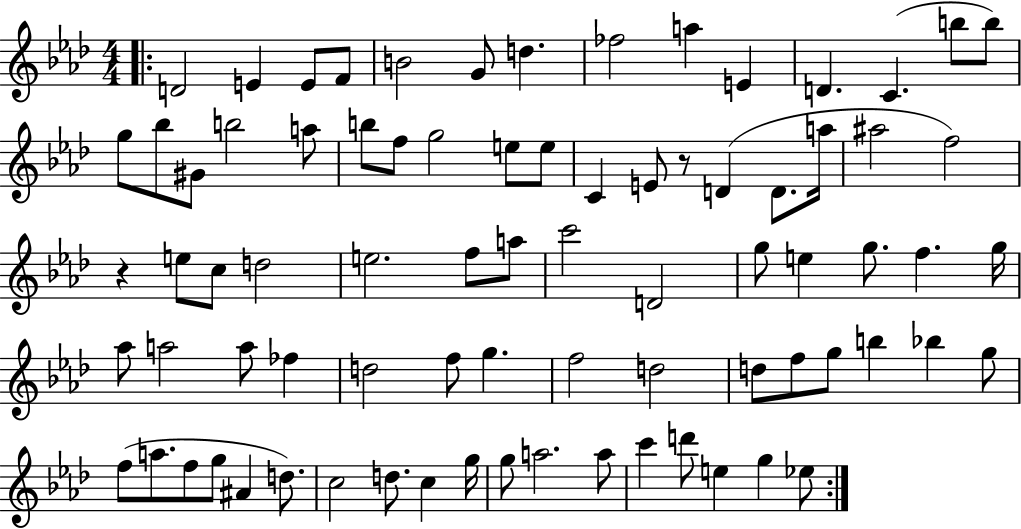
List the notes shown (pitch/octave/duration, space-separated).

D4/h E4/q E4/e F4/e B4/h G4/e D5/q. Fb5/h A5/q E4/q D4/q. C4/q. B5/e B5/e G5/e Bb5/e G#4/e B5/h A5/e B5/e F5/e G5/h E5/e E5/e C4/q E4/e R/e D4/q D4/e. A5/s A#5/h F5/h R/q E5/e C5/e D5/h E5/h. F5/e A5/e C6/h D4/h G5/e E5/q G5/e. F5/q. G5/s Ab5/e A5/h A5/e Fb5/q D5/h F5/e G5/q. F5/h D5/h D5/e F5/e G5/e B5/q Bb5/q G5/e F5/e A5/e. F5/e G5/e A#4/q D5/e. C5/h D5/e. C5/q G5/s G5/e A5/h. A5/e C6/q D6/e E5/q G5/q Eb5/e